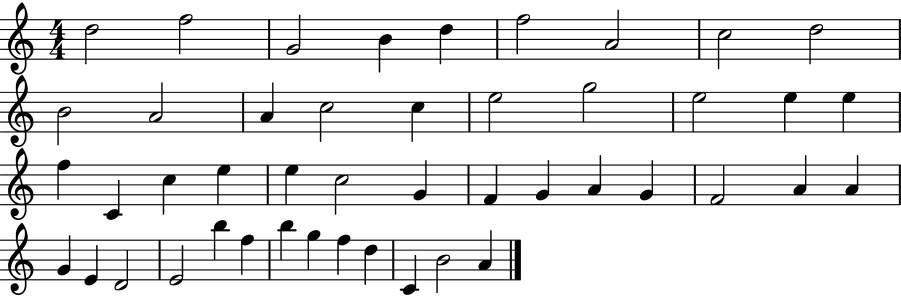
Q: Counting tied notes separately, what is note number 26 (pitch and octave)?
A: G4